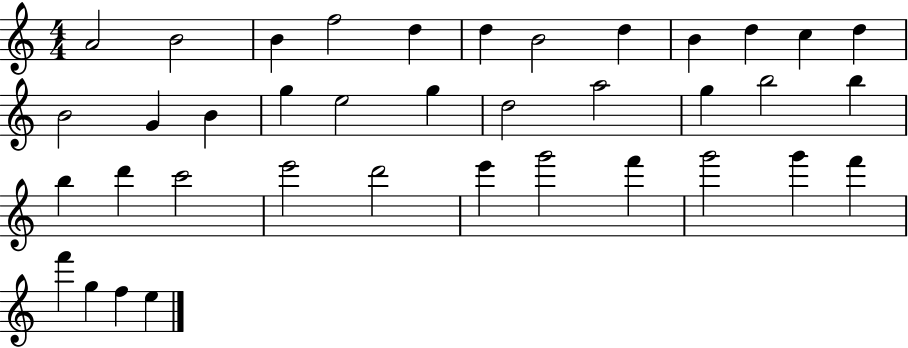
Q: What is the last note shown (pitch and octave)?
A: E5